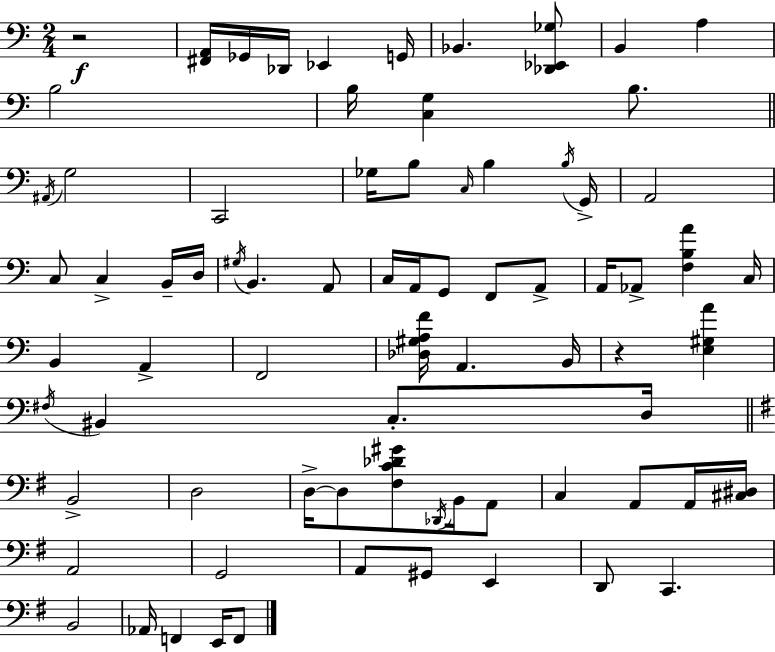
X:1
T:
M:2/4
L:1/8
K:Am clef=bass
!f!z4 | [^F,,A,,]/2 _G,,/2 _D,,/2 _E,,2 =G,,/2 | _B,,3 [_D,,_E,,_G,] | B,,2 A,2 |
B,4 | B,/2 [C,G,]2 B,3/2 ||
K:C clef=bass
{/^A,,/2} G,4 | C,,4 | _G,/2 B, {C,/2} B,2 {/B,/2} !accent!=G,,/2 | A,,4 |
C, !accent!C,2 !tenuto!B,,/2 D,/2 | {/^G,/2} B,,3 A,, | C,/2 A,,/2 G,, F,, !accent!A,, | A,,/2 !accent!_A,, [F,B,=A]2 C,/2 |
B,,2 !accent!A,,2 | F,,4 | [_D,^G,A,F]/2 A,,3 B,,/2 | z2 [E,^G,A]2 |
{/^F,/2} ^B,,2 .C,3/2 D,/2 ||
K:G clef=bass
!accent!B,,4 | D,4 | !accent!D,/2- D, [F,C_D^G] {/_D,,/2} B,,/2 A,, | C,2 A,, A,,/2 [^C,^D,]/2 |
A,,4 | G,,4 | A,, ^G,, E,,2 | D,, C,,3 |
B,,4 | _A,,/2 =F,,2 E,,/2 =F,, |]